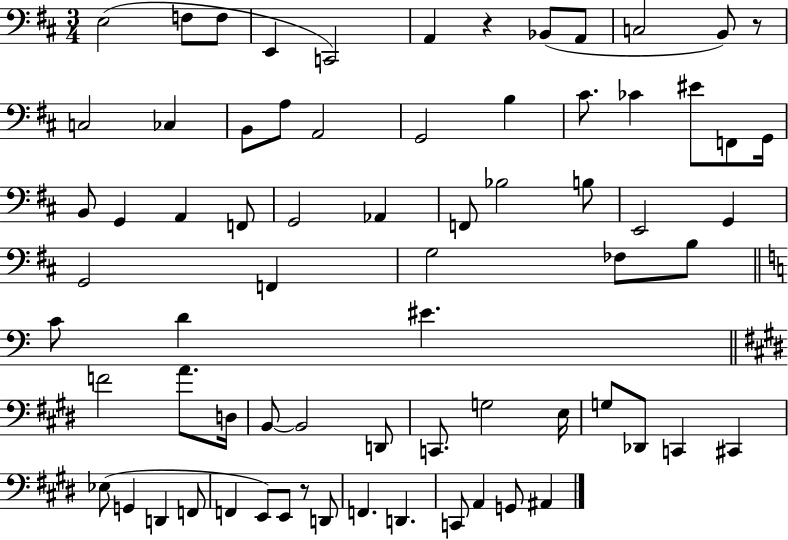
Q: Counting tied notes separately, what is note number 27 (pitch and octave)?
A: G2